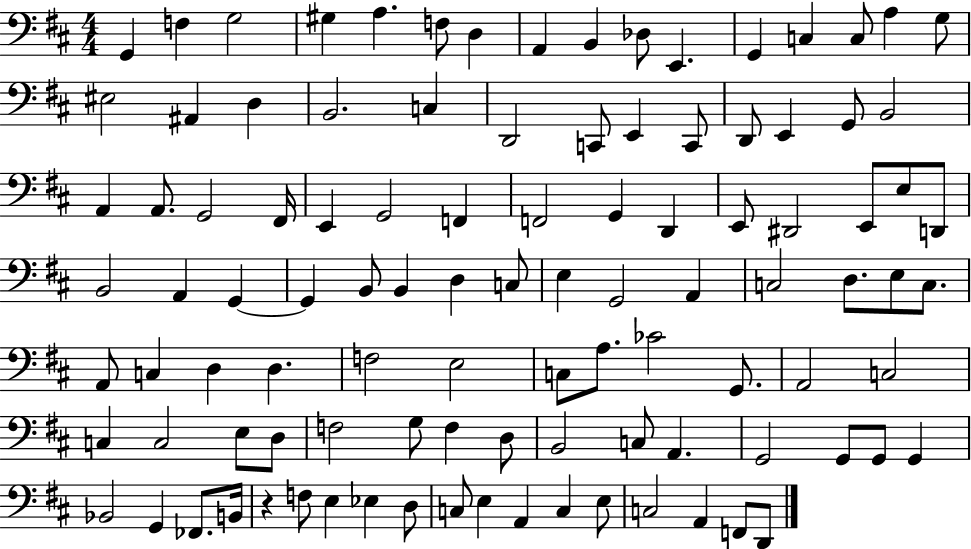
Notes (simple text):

G2/q F3/q G3/h G#3/q A3/q. F3/e D3/q A2/q B2/q Db3/e E2/q. G2/q C3/q C3/e A3/q G3/e E#3/h A#2/q D3/q B2/h. C3/q D2/h C2/e E2/q C2/e D2/e E2/q G2/e B2/h A2/q A2/e. G2/h F#2/s E2/q G2/h F2/q F2/h G2/q D2/q E2/e D#2/h E2/e E3/e D2/e B2/h A2/q G2/q G2/q B2/e B2/q D3/q C3/e E3/q G2/h A2/q C3/h D3/e. E3/e C3/e. A2/e C3/q D3/q D3/q. F3/h E3/h C3/e A3/e. Cb4/h G2/e. A2/h C3/h C3/q C3/h E3/e D3/e F3/h G3/e F3/q D3/e B2/h C3/e A2/q. G2/h G2/e G2/e G2/q Bb2/h G2/q Fb2/e. B2/s R/q F3/e E3/q Eb3/q D3/e C3/e E3/q A2/q C3/q E3/e C3/h A2/q F2/e D2/e